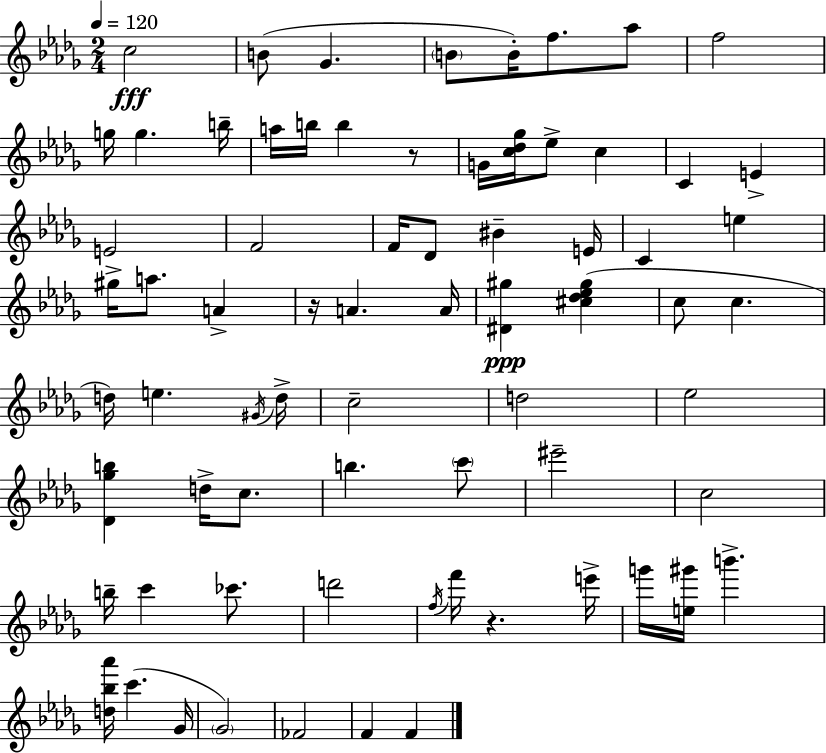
{
  \clef treble
  \numericTimeSignature
  \time 2/4
  \key bes \minor
  \tempo 4 = 120
  c''2\fff | b'8( ges'4. | \parenthesize b'8 b'16-.) f''8. aes''8 | f''2 | \break g''16 g''4. b''16-- | a''16 b''16 b''4 r8 | g'16 <c'' des'' ges''>16 ees''8-> c''4 | c'4 e'4-> | \break e'2 | f'2 | f'16 des'8 bis'4-- e'16 | c'4 e''4 | \break gis''16-> a''8. a'4-> | r16 a'4. a'16 | <dis' gis''>4\ppp <cis'' des'' ees'' gis''>4( | c''8 c''4. | \break d''16) e''4. \acciaccatura { gis'16 } d''16-> | c''2-- | d''2 | ees''2 | \break <des' ges'' b''>4 d''16-> c''8. | b''4. \parenthesize c'''8 | eis'''2-- | c''2 | \break b''16-- c'''4 ces'''8. | d'''2 | \acciaccatura { f''16 } f'''16 r4. e'''16-> | g'''16 <e'' gis'''>16 b'''4.-> | \break <d'' bes'' aes'''>16 c'''4.( ges'16 | \parenthesize ges'2) | fes'2 | f'4 f'4 | \break \bar "|."
}